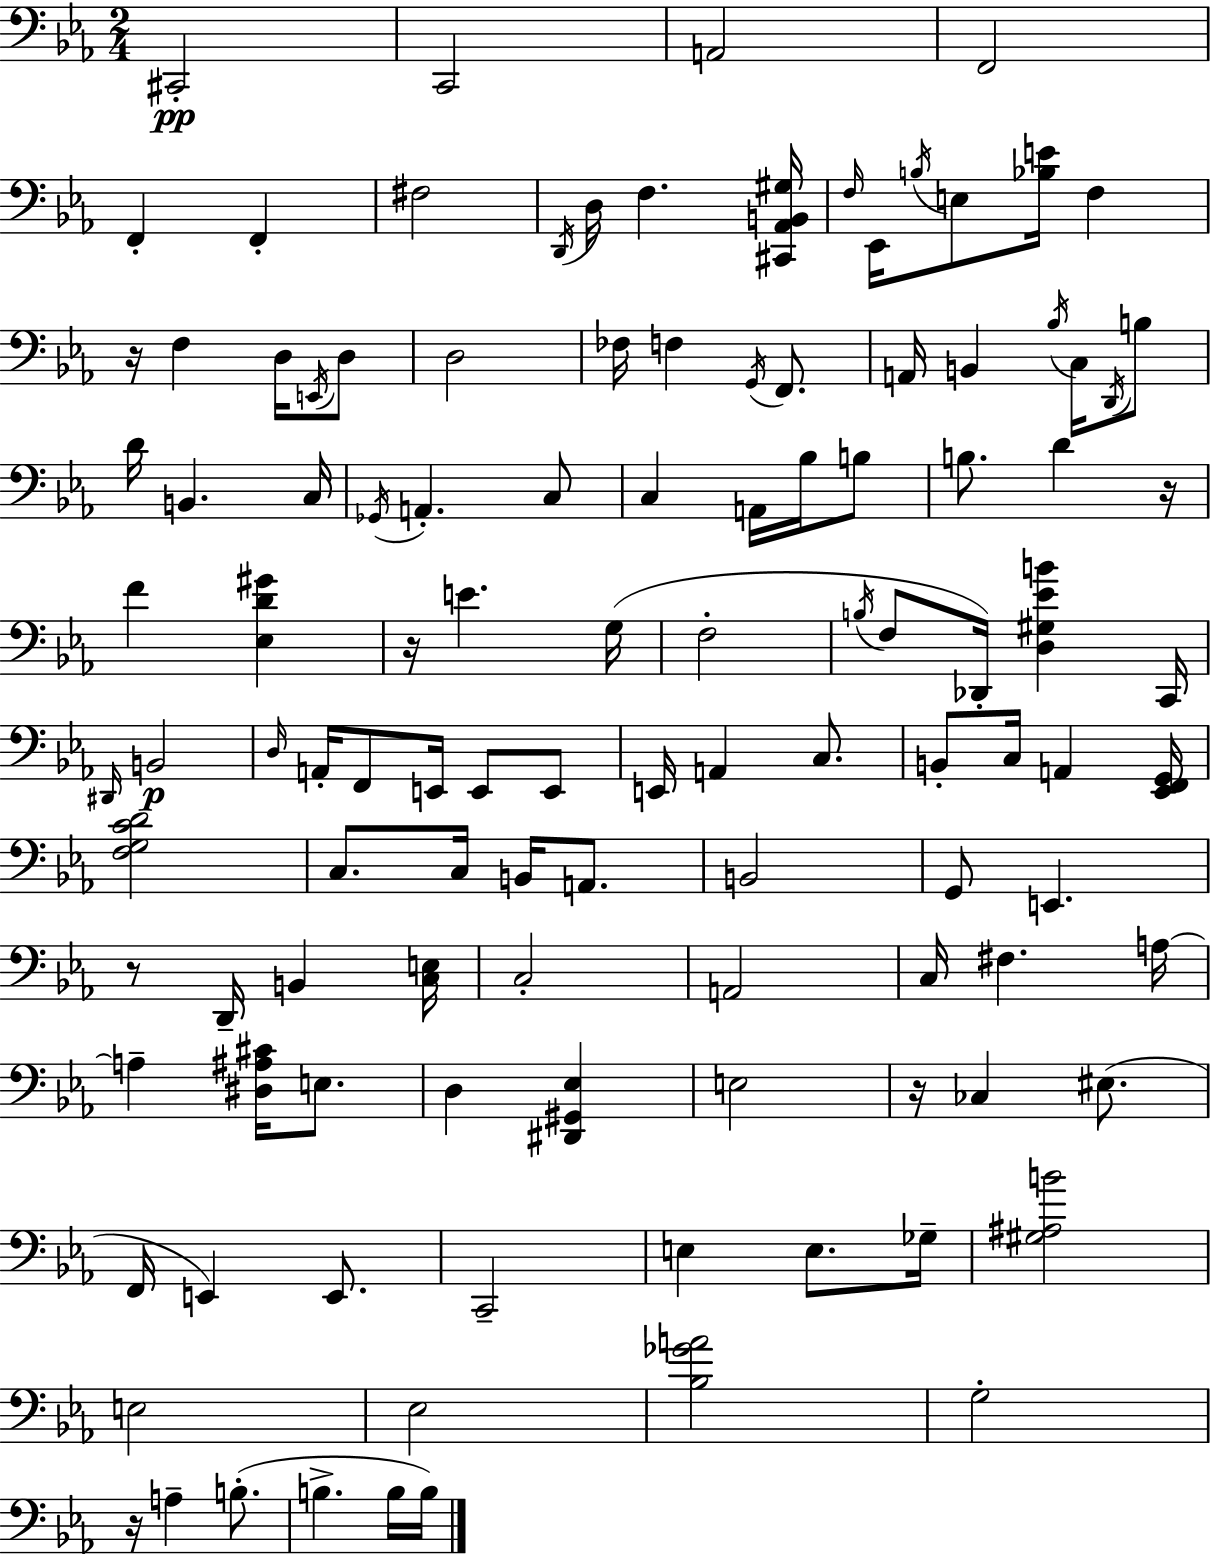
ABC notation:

X:1
T:
M:2/4
L:1/8
K:Eb clef=bass
!pp!.^C,,4 | C,,4 | =A,,4 | F,,4 |
.F,,2 .F,,2 | ^F,4 | {/D,,/2} D,/2 F,3 [^C,,A,,=B,,^G,]/2 | {F,/2} E,,/2 {/=B,/2} =E, [_B,=E]/2 F,2 |
z/2 F,2 D,/2 {/=E,,/2} D, | D,4 | _F,/2 =F,2 {/G,,/2} =F,,3/2 | =A,,/2 =B,,2 {/_B,/2} C,/2 {/D,,/2} =B, |
D/2 =B,,3 C,/2 | {/_G,,/2} .=A,,3 C, | C,2 =A,,/2 B,/2 =B, | =B,3/2 D2 z/2 |
F2 [E,D^G]2 | z/2 =E3 (G,/2 | .F,4 | {/=B,/2} F, ._D,,/2) [=D,^G,E=B]2 C,,/2 |
{^D,,/2} !p!=B,,4 | {D,/2} .=A,,/2 F,, =E,,/2 =E,, =E,, | =E,,/2 =A,,2 C,3/2 | .=B,, C,/2 =A,,2 [E,,F,,G,,]/2 |
[F,G,CD]4 | C,3/2 C,/2 =B,,/2 =A,,3/2 | =B,,4 | G,, =E,,3 |
z !tenuto!D,,/2 =B,,2 [C,=E,]/2 | .C,4 | =A,,4 | C,/2 ^F,3 =A,/2- |
!tenuto!=A,2 [^D,^A,^C]/2 =E,3/2 | D,2 [^D,,^G,,E,]2 | =E,4 | z/2 _C,2 (^E,3/2 |
F,,/2 =E,,2) =E,,3/2 | !tenuto!C,,4 | =E,2 =E,3/2 !tenuto!_G,/2 | [^G,^A,=B]4 |
=E,4 | E,4 | [B,_G=A]4 | .G,4 |
z/2 !tenuto!=A,2 (.=B,3/2 | !accent!=B,3 =B,/2 =B,/2) |]